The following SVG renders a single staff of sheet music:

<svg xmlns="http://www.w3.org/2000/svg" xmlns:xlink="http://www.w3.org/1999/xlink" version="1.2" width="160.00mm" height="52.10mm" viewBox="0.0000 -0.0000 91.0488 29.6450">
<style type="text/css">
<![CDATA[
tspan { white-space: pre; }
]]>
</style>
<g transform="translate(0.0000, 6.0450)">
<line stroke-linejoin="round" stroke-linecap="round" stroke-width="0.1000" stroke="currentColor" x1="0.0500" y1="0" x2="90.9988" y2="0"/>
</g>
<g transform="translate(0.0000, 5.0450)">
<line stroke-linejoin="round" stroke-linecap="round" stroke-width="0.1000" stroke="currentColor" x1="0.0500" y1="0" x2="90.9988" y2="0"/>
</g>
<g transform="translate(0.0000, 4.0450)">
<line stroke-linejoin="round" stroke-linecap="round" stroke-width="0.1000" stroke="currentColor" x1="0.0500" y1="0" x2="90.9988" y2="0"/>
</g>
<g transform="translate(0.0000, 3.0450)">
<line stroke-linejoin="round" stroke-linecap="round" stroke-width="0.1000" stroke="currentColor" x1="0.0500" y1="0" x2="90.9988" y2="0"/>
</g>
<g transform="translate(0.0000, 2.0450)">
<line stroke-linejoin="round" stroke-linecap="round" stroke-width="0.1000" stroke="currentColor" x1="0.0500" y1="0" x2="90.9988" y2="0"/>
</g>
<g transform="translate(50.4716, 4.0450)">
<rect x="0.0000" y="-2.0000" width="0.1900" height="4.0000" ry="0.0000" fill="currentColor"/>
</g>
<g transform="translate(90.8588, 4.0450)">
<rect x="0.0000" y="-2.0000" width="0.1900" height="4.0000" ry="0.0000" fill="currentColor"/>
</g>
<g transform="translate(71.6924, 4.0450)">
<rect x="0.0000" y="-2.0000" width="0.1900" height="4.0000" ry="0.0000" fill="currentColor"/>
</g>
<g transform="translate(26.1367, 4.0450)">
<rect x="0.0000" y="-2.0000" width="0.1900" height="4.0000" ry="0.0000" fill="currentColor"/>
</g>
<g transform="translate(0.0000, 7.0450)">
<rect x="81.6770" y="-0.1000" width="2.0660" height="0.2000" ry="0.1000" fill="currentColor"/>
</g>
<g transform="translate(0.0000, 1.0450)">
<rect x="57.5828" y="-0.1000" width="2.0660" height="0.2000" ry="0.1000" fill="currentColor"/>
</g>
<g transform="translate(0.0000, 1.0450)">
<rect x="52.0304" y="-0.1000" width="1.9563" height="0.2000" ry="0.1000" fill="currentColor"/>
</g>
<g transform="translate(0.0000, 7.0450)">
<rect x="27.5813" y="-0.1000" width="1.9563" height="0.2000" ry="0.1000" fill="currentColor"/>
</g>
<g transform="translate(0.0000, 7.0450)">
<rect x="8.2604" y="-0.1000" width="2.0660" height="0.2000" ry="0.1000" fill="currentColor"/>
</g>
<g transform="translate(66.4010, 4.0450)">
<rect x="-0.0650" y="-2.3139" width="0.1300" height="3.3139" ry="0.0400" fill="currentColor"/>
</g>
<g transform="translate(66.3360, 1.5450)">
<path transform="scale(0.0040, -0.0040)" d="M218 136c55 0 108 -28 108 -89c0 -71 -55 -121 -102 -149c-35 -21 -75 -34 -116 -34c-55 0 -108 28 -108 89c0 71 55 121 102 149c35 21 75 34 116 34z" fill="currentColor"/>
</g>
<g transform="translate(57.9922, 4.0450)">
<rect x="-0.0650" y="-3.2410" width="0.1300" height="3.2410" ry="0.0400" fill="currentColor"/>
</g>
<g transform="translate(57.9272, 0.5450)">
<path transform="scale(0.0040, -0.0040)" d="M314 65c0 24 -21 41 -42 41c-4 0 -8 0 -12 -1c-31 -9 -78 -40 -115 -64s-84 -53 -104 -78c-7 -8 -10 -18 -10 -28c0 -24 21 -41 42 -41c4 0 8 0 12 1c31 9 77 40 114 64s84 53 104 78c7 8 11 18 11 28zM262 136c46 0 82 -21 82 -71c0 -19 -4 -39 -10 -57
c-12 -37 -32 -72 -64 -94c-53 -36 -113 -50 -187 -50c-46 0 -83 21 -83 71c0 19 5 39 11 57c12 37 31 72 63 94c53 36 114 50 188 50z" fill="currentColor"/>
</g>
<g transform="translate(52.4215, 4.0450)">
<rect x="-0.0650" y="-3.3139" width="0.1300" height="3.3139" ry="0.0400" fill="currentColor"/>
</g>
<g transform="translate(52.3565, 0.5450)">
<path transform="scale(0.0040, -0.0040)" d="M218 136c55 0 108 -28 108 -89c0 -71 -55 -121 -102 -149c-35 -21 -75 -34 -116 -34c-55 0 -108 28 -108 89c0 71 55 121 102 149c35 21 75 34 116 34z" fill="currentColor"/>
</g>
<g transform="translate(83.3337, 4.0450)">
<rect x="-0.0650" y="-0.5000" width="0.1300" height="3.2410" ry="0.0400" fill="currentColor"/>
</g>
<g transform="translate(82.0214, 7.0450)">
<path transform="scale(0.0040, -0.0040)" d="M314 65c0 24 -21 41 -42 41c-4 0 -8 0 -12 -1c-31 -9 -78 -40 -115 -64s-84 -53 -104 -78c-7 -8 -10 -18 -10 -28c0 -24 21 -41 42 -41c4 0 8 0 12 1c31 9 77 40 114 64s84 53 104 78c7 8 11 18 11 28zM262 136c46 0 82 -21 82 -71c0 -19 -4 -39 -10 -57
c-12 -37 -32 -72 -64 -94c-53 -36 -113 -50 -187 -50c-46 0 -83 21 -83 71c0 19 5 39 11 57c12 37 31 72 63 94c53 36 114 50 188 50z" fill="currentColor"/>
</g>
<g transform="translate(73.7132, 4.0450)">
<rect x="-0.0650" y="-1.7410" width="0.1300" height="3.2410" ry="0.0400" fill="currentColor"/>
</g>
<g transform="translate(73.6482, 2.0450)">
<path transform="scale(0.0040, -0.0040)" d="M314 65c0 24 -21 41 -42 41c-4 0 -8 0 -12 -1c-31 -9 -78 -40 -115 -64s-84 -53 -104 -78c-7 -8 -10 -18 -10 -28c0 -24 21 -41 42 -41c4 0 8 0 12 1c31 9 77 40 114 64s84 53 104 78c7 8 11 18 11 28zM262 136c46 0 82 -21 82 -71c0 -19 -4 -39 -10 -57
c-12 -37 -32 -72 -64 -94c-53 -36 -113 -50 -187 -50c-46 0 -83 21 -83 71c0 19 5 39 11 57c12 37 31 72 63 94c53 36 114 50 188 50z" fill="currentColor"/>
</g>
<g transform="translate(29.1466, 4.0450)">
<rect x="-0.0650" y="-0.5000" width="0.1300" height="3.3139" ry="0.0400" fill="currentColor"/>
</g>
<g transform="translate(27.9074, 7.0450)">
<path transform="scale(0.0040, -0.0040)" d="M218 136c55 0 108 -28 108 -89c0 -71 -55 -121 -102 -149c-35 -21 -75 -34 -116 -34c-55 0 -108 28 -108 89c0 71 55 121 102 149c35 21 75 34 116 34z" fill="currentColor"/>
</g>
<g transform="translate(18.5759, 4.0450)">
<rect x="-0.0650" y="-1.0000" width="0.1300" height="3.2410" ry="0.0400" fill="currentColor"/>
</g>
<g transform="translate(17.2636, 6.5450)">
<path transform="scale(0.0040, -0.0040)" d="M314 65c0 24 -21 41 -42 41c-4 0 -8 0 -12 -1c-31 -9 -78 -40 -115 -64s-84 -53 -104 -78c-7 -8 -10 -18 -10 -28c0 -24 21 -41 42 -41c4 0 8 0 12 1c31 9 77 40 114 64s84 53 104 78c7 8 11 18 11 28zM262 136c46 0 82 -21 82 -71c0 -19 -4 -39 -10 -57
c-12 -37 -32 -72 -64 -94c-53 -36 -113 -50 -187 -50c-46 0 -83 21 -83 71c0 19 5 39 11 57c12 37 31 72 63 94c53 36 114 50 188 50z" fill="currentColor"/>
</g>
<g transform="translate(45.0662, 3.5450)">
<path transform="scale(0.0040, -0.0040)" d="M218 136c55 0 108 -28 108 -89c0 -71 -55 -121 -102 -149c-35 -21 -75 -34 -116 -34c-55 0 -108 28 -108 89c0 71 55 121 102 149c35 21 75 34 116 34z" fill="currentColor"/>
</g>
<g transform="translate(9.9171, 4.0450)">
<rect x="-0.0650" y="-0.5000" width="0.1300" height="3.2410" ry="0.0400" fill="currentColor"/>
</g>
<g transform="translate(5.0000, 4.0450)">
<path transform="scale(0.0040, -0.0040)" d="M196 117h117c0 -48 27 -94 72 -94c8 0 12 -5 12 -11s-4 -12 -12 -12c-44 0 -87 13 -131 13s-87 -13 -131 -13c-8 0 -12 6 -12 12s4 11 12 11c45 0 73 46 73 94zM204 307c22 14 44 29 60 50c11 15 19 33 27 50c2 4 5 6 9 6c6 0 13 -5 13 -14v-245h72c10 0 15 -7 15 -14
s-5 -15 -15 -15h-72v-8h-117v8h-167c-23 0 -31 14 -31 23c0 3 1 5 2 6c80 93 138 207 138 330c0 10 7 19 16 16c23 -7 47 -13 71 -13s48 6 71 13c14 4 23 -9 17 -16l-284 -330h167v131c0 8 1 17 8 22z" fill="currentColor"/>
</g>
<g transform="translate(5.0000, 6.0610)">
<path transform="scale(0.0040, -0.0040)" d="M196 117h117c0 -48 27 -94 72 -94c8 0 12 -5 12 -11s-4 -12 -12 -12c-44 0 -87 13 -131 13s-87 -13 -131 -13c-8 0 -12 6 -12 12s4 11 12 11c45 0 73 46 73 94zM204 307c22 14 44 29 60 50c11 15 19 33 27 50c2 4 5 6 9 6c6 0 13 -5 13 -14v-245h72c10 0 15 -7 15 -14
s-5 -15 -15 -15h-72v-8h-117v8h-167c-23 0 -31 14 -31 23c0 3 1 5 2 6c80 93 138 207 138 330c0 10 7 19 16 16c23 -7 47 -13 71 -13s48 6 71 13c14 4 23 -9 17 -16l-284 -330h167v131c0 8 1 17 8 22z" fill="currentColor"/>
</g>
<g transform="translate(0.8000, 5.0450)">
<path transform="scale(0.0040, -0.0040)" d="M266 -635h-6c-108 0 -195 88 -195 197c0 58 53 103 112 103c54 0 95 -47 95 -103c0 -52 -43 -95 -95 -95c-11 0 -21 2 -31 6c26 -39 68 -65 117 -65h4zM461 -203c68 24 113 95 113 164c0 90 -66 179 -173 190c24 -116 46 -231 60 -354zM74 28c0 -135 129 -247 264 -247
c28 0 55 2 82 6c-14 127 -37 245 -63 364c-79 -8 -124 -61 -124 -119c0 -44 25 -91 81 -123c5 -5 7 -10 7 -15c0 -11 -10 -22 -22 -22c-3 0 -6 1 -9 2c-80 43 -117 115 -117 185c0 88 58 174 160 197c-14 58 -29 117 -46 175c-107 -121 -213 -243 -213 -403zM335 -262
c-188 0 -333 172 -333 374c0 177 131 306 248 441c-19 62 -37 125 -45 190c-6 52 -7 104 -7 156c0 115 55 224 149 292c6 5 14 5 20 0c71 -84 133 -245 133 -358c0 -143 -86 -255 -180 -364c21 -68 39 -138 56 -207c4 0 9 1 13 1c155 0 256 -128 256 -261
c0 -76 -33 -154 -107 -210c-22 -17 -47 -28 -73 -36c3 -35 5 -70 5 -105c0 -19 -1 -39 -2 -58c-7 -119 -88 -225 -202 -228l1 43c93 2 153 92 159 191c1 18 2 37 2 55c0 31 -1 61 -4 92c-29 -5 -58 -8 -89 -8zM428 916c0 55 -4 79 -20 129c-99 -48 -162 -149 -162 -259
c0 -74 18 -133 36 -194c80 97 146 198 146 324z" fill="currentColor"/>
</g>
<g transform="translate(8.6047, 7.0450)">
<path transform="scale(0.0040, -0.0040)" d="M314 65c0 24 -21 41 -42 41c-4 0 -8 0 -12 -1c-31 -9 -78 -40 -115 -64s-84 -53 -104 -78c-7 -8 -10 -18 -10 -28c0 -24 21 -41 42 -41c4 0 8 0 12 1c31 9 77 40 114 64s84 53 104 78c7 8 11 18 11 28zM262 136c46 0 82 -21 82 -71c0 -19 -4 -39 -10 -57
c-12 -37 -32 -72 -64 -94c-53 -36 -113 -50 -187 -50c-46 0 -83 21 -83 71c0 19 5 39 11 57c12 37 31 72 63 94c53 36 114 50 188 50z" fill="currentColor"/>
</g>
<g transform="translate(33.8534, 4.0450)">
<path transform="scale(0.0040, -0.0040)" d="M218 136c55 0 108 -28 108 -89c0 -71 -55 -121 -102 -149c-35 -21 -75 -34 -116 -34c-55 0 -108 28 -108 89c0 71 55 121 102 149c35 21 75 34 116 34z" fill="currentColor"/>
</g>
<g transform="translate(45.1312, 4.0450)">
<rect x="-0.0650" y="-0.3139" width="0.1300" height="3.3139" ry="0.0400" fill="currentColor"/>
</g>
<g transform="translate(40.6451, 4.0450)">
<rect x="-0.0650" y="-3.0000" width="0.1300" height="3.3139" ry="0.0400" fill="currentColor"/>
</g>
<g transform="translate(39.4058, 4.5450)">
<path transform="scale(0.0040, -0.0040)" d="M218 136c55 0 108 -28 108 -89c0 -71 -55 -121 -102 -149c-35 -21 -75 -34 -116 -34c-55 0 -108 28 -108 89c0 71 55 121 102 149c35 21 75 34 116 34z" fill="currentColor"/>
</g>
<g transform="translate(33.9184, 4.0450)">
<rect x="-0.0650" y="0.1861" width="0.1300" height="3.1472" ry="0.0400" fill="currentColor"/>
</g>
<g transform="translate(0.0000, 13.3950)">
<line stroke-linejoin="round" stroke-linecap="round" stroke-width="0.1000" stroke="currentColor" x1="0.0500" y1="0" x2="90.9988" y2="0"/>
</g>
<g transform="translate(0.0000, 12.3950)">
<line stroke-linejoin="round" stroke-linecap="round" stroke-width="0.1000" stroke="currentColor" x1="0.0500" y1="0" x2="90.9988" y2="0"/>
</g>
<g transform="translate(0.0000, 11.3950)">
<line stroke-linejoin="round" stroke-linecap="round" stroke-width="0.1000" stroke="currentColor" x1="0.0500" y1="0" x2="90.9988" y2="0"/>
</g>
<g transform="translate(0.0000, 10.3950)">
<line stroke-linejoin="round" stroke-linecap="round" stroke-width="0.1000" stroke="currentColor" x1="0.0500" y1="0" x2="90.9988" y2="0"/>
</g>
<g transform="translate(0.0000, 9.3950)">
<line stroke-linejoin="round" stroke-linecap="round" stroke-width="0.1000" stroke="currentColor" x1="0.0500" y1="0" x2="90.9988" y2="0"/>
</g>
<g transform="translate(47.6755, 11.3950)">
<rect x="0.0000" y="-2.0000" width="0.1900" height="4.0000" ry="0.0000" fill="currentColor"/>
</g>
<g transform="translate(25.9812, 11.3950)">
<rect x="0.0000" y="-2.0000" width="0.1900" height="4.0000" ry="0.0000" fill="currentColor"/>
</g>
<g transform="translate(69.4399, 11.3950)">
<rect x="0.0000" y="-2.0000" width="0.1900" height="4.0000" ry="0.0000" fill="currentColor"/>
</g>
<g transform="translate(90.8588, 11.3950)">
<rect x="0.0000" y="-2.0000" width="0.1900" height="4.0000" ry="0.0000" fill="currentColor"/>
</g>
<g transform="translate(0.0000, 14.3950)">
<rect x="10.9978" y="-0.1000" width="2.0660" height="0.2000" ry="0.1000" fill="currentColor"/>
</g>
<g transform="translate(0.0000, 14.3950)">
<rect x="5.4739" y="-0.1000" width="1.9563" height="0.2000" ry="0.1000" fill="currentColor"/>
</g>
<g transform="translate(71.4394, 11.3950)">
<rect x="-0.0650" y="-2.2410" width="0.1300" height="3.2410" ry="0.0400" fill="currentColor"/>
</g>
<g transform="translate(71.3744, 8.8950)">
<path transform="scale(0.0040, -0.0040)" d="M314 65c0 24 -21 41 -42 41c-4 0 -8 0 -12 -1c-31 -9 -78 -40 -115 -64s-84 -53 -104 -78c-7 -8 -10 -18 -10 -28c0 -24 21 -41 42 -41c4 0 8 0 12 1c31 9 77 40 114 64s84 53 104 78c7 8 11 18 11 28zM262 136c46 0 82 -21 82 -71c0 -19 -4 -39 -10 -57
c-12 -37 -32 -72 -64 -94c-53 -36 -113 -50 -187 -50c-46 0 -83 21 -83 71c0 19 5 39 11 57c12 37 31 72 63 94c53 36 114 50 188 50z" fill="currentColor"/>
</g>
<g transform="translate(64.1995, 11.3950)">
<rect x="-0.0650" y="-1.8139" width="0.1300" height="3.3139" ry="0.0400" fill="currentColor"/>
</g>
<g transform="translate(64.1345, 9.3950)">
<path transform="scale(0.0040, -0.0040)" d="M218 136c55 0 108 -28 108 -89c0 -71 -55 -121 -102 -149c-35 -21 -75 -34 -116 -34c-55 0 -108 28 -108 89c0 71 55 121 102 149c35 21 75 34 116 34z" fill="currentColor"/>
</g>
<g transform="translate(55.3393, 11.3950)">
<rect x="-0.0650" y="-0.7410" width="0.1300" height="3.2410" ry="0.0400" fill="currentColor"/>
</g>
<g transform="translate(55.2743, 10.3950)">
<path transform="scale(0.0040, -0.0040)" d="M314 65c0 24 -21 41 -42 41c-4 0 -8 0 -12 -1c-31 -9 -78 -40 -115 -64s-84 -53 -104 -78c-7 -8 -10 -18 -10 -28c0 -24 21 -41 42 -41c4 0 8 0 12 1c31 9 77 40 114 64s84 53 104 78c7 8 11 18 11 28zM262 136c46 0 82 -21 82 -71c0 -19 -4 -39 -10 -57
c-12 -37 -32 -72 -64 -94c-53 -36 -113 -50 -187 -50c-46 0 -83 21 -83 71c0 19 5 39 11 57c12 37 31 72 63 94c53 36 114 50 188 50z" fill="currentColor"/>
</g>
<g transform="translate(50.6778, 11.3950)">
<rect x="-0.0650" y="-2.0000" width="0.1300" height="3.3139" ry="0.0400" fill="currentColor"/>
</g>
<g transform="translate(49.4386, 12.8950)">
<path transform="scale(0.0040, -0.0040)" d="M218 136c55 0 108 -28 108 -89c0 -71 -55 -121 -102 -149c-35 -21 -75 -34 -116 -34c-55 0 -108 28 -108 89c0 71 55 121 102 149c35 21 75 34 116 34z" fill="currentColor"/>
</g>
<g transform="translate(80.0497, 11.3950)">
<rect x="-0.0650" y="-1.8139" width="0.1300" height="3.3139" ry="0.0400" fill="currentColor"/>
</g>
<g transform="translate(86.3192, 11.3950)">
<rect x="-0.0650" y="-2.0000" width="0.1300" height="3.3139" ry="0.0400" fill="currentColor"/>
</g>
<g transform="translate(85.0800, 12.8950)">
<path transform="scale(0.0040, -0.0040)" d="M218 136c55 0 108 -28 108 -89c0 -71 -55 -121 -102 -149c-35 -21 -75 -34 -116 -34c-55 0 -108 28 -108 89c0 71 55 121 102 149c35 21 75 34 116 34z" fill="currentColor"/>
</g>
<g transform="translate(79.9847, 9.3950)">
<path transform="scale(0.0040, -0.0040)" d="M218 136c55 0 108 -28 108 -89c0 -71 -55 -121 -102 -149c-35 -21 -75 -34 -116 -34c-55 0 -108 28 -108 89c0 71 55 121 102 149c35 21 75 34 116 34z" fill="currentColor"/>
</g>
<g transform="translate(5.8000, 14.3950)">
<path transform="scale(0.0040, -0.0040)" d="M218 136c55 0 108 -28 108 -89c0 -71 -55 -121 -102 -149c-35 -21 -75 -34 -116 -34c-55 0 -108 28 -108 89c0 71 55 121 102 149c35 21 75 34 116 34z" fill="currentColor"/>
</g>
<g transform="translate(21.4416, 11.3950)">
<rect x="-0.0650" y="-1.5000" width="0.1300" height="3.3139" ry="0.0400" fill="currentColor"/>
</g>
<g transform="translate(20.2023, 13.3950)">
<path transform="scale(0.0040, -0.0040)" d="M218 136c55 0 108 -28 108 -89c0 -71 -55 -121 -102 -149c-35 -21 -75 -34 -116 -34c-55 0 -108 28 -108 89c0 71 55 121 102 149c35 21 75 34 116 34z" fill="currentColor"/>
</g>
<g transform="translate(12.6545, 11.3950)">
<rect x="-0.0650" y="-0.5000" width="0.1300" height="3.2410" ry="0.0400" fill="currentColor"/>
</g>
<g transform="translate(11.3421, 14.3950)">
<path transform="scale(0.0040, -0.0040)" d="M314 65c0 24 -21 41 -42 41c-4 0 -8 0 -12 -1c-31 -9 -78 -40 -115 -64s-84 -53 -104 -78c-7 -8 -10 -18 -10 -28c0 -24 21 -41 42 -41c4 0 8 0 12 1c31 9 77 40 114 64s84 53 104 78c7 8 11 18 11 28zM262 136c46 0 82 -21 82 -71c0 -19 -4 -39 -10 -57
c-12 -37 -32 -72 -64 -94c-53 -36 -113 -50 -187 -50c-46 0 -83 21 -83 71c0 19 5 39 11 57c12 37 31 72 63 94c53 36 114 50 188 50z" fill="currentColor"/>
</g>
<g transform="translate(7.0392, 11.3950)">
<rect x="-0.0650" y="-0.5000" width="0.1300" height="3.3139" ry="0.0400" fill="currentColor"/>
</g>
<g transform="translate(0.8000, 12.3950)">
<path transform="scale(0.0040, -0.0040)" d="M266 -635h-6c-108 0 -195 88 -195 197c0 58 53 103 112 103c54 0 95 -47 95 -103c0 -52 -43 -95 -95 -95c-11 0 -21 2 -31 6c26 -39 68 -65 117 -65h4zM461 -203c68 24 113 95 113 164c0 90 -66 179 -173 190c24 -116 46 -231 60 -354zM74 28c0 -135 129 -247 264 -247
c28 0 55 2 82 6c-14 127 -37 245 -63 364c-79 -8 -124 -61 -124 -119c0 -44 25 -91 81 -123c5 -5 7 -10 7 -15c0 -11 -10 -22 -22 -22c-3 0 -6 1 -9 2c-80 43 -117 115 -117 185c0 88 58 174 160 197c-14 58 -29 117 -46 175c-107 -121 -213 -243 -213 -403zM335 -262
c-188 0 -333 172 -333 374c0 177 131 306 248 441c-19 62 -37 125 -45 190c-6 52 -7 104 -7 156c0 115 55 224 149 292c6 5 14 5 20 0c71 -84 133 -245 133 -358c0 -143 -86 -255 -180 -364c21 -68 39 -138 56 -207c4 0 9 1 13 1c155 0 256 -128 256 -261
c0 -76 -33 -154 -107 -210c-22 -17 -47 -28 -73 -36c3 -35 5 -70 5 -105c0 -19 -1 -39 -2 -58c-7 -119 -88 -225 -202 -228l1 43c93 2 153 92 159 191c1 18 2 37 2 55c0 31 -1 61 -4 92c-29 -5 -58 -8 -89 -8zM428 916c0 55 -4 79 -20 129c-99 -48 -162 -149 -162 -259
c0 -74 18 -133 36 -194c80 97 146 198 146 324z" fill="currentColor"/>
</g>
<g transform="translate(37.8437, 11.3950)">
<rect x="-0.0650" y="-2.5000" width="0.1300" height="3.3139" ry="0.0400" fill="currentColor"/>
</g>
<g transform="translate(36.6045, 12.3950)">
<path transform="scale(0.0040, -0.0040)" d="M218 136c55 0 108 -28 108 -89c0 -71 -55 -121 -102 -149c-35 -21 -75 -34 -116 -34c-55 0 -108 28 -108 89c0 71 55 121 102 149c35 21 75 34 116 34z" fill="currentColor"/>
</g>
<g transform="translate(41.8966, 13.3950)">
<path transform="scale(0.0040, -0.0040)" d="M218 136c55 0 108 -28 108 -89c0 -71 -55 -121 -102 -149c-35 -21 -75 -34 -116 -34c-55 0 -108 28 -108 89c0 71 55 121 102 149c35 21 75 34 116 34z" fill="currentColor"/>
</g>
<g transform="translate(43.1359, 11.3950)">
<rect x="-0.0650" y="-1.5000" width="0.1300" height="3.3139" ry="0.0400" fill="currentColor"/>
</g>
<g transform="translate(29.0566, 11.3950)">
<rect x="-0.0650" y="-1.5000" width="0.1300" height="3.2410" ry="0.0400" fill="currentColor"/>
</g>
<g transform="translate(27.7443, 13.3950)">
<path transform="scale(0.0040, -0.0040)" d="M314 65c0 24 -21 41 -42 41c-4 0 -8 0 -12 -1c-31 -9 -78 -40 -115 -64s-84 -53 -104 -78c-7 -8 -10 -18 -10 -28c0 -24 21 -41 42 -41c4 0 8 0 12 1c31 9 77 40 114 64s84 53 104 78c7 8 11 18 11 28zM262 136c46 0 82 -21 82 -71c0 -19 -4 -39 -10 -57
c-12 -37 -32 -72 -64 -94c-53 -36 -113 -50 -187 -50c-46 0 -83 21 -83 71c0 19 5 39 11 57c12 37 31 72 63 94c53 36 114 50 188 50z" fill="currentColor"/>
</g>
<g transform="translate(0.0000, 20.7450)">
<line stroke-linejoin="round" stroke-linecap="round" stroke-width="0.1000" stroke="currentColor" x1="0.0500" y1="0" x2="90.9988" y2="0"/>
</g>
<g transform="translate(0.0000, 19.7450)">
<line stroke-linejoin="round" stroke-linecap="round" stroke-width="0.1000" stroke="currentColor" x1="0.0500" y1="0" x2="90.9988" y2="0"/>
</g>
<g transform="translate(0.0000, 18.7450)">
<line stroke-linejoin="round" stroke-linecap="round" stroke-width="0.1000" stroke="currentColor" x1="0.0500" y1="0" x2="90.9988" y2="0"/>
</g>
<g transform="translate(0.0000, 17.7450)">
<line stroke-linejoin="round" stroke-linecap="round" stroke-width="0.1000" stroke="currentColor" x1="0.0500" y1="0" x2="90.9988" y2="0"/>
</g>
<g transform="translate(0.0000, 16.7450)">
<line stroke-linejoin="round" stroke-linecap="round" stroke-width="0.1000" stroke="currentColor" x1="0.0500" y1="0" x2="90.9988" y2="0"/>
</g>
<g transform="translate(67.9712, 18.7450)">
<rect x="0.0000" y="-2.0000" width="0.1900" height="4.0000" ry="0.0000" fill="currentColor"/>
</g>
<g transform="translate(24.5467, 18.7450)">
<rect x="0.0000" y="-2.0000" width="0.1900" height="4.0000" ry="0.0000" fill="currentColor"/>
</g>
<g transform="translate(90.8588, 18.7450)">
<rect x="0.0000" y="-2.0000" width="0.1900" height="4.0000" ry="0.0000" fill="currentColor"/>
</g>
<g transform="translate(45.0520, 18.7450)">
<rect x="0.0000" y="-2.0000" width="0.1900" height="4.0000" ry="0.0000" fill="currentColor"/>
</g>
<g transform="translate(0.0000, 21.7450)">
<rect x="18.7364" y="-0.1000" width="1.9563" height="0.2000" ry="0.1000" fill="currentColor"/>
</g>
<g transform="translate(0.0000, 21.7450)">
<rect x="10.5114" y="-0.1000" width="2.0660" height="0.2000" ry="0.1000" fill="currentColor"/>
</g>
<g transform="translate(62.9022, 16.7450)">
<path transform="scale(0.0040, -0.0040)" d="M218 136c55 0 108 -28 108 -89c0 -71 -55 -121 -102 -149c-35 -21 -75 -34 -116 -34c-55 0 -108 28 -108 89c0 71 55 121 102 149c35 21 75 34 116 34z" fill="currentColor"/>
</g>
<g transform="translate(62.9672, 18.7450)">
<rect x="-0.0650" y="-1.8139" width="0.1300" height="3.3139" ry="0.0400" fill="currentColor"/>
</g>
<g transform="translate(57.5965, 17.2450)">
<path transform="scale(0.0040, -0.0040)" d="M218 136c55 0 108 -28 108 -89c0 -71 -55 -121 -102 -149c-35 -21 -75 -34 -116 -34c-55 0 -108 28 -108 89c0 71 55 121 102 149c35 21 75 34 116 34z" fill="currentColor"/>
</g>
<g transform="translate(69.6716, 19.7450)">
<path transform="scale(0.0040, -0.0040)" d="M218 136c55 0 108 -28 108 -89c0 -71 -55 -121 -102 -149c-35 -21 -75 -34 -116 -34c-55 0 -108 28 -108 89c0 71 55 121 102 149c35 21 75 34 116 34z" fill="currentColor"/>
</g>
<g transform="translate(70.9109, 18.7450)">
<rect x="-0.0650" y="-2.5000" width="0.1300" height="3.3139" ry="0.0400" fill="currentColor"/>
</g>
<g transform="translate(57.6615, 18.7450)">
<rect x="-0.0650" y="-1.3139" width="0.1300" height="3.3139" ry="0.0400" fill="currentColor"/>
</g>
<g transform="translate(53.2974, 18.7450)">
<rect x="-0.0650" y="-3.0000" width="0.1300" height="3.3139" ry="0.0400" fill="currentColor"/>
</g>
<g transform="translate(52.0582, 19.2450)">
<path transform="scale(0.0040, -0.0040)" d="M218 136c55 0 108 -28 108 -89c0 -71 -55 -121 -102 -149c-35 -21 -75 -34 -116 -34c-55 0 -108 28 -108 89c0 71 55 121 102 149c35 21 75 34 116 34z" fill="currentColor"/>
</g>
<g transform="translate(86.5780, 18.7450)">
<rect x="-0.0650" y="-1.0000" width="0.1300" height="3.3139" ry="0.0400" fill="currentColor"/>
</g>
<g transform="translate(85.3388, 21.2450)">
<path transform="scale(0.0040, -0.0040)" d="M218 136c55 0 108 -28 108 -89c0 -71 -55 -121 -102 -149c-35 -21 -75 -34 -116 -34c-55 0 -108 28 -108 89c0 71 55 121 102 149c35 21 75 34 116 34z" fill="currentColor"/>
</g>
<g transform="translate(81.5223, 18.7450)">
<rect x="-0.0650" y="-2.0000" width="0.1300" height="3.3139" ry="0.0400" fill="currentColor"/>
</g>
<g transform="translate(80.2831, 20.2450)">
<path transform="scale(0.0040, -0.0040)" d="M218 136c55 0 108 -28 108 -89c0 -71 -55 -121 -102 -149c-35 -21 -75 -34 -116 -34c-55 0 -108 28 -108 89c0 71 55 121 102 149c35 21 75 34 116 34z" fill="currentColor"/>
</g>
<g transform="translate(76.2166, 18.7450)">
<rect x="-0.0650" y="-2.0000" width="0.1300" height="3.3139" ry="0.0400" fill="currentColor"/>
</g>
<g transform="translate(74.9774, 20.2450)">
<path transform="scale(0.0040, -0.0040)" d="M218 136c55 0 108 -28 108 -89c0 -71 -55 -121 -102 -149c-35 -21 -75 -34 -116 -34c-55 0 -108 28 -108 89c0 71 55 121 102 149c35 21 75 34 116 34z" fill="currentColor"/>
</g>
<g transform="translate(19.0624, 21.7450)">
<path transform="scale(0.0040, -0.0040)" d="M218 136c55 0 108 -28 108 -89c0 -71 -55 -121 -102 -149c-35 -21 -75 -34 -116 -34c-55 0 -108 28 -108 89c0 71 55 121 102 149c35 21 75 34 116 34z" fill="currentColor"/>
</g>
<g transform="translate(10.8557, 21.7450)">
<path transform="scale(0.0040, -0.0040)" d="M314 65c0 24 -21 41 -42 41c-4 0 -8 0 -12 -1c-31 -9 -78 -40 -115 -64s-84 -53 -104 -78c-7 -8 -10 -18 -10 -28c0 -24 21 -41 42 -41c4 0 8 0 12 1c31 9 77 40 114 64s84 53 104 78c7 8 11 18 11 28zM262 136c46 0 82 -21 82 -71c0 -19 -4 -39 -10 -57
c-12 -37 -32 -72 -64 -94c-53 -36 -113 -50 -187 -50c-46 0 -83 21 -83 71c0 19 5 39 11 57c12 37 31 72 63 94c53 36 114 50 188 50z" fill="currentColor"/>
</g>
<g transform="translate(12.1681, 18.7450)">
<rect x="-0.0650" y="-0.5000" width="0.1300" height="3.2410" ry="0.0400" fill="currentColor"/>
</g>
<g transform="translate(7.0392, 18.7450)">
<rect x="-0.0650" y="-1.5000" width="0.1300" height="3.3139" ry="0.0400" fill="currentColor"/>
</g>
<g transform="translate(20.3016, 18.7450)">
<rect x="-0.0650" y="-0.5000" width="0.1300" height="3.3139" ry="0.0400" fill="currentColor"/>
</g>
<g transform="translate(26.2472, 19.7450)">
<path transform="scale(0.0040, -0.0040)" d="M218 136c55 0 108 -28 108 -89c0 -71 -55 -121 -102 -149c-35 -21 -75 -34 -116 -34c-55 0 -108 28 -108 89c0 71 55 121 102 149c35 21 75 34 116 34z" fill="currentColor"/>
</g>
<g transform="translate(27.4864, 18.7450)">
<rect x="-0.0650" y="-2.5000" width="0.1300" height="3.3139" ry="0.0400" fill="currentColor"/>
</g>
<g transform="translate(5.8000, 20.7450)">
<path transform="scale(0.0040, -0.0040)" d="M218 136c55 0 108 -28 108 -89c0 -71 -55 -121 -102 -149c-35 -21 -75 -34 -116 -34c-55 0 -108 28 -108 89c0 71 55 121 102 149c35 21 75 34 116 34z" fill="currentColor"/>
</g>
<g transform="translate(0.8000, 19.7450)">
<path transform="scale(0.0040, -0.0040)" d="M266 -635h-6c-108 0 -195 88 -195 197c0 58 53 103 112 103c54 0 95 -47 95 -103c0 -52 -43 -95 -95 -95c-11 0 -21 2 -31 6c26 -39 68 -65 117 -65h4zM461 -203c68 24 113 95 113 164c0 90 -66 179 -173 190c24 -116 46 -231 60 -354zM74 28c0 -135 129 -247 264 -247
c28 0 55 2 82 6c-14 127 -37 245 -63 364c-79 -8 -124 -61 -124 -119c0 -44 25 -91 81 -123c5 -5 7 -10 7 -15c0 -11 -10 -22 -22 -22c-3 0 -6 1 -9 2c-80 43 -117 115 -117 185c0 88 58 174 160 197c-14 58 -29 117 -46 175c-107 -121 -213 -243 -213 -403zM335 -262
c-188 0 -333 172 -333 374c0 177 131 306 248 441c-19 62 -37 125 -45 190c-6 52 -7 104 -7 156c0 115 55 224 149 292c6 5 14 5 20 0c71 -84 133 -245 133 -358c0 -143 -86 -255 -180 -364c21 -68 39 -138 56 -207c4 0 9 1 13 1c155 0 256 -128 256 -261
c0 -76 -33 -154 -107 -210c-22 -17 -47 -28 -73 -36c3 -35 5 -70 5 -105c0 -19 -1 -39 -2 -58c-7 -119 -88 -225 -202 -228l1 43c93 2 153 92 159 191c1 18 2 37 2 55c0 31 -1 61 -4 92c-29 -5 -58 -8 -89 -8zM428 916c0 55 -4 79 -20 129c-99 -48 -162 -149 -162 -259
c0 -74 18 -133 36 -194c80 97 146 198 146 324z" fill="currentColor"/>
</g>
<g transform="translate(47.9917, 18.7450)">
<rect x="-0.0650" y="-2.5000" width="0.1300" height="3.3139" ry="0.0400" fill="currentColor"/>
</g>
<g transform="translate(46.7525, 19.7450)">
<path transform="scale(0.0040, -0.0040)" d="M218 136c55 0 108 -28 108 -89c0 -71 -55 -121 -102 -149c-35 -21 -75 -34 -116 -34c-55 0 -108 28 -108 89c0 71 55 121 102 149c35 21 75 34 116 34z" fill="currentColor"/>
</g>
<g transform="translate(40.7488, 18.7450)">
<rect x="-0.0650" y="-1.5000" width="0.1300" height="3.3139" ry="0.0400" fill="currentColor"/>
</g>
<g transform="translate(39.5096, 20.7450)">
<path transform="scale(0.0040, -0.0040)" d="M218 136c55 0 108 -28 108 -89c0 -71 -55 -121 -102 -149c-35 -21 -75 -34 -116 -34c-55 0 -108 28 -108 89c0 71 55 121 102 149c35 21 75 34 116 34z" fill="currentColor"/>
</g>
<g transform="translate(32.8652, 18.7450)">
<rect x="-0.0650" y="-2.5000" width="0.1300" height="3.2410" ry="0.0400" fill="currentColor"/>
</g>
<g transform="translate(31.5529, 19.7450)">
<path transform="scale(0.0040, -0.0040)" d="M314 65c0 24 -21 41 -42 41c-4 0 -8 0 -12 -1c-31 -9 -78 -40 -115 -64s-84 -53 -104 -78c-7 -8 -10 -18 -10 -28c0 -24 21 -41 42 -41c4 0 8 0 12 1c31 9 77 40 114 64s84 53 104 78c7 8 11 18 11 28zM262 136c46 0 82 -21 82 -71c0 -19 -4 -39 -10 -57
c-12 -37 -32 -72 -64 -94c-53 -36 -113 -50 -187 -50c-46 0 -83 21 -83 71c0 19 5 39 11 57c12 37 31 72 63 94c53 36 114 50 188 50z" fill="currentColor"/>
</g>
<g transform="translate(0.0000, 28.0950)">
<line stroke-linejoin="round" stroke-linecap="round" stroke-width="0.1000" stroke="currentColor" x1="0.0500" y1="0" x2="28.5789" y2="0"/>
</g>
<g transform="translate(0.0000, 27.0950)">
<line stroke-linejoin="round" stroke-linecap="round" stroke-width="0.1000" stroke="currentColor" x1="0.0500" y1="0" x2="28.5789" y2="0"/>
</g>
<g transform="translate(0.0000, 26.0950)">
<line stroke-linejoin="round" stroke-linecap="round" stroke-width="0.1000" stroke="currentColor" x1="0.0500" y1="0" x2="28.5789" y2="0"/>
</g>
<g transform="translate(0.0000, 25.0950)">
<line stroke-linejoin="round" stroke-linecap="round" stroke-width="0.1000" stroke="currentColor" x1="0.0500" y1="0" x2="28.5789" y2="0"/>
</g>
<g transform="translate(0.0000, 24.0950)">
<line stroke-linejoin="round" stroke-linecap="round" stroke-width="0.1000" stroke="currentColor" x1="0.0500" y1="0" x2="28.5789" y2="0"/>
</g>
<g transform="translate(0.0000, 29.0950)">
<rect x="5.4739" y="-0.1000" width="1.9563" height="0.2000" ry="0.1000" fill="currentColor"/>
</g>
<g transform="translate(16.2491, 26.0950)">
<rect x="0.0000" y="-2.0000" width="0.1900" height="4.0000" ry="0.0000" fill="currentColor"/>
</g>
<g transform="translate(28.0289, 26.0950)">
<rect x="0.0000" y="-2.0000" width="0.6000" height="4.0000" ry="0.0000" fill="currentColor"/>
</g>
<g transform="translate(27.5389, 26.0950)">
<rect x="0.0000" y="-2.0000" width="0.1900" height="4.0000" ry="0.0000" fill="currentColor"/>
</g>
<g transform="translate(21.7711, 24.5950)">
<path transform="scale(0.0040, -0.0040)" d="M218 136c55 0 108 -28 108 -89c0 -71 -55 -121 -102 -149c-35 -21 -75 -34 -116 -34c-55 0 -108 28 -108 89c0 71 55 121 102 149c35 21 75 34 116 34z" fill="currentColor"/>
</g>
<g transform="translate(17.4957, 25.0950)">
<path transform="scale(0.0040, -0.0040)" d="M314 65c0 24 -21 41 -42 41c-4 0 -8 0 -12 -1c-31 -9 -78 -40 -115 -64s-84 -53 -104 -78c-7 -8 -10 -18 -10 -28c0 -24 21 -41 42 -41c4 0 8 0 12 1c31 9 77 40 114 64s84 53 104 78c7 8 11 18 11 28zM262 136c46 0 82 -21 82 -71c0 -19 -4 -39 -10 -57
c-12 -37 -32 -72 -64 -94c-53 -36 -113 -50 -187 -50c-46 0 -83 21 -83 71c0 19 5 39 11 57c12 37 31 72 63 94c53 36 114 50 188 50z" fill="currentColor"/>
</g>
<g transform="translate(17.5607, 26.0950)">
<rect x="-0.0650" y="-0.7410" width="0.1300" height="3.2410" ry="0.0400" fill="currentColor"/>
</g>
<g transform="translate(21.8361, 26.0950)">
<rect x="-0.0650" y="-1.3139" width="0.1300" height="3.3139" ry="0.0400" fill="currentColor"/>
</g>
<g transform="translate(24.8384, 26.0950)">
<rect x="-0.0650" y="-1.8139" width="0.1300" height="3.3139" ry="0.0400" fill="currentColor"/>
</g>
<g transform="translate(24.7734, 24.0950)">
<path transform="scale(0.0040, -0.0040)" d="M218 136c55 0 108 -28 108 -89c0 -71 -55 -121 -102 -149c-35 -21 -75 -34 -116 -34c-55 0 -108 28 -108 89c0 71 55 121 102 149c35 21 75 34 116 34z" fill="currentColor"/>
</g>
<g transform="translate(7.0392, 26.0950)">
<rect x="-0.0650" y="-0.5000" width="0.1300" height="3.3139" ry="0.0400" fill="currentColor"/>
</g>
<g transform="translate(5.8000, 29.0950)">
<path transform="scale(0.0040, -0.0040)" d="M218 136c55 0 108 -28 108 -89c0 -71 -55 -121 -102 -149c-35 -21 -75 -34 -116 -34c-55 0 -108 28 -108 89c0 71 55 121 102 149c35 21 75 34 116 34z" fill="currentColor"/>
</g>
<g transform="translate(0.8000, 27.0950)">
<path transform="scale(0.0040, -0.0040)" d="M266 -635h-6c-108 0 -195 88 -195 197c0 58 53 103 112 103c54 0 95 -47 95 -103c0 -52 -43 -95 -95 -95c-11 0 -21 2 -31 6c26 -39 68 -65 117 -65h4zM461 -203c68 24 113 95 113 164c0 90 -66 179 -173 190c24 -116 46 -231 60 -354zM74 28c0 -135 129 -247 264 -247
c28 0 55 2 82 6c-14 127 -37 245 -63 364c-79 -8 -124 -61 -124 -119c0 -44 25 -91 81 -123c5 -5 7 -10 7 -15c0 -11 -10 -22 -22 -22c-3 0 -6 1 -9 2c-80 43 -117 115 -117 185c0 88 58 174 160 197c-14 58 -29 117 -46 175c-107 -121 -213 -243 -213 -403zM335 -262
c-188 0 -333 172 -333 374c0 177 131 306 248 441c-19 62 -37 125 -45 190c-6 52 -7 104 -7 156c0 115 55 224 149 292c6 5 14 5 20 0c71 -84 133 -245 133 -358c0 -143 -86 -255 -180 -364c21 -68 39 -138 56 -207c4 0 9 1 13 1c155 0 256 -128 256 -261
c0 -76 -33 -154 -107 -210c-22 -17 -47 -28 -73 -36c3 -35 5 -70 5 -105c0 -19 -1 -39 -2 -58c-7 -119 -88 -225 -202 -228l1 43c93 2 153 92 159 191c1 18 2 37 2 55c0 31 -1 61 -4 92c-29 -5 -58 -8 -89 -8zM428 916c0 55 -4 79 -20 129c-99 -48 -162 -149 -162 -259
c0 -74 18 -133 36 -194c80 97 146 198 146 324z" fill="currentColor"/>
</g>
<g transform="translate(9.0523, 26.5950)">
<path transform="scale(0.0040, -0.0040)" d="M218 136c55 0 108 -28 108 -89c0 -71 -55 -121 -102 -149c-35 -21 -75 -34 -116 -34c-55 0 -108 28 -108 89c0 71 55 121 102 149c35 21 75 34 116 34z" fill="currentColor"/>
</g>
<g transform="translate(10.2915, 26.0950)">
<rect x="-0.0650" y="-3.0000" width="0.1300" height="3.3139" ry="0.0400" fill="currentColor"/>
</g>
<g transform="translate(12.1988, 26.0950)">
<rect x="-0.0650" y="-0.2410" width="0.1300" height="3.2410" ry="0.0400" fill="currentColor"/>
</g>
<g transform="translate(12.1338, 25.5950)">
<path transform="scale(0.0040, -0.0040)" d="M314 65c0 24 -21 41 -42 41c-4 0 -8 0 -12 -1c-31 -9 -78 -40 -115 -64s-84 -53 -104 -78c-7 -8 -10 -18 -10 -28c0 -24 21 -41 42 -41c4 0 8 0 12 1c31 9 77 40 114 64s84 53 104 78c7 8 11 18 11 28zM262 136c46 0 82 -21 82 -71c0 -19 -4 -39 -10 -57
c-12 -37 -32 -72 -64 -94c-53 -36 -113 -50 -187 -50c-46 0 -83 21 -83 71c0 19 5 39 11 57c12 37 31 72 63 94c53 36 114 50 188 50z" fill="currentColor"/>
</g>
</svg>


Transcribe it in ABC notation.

X:1
T:
M:4/4
L:1/8
K:C
C4 D4 | C2 B2 A2 c2 | b2 b4 g2 | f4 C4 |
C2 C4 E2 | E4 G2 E2 | F2 d4 f2 | g4 f2 F2 |
E2 C4 C2 | G2 G4 E2 | G2 A2 e2 f2 | G2 F2 F2 D2 |
C2 A2 c4 | d4 e2 f2 |]